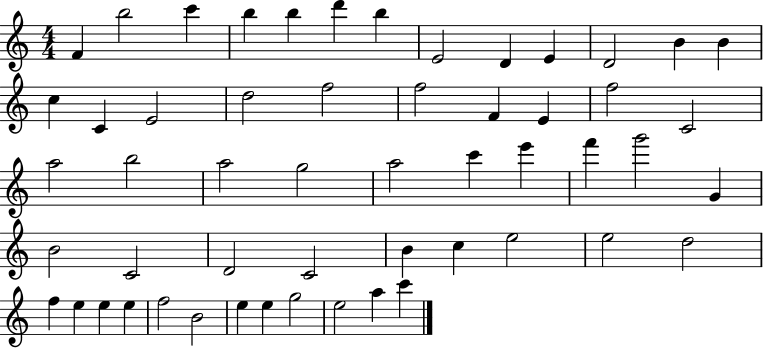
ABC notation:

X:1
T:
M:4/4
L:1/8
K:C
F2 b4 c'2 | b2 b2 d'2 b2 | E4 D2 E2 | D4 B2 B2 |
c2 C2 E4 | d4 f4 | f4 F2 E2 | f4 C4 |
a4 b4 | a4 g4 | a4 c'2 e'2 | f'2 g'4 G2 |
B4 C4 | D4 C4 | B2 c2 e4 | e4 d4 |
f2 e2 e2 e2 | f4 B4 | e2 e2 g4 | e4 a2 c'2 |]